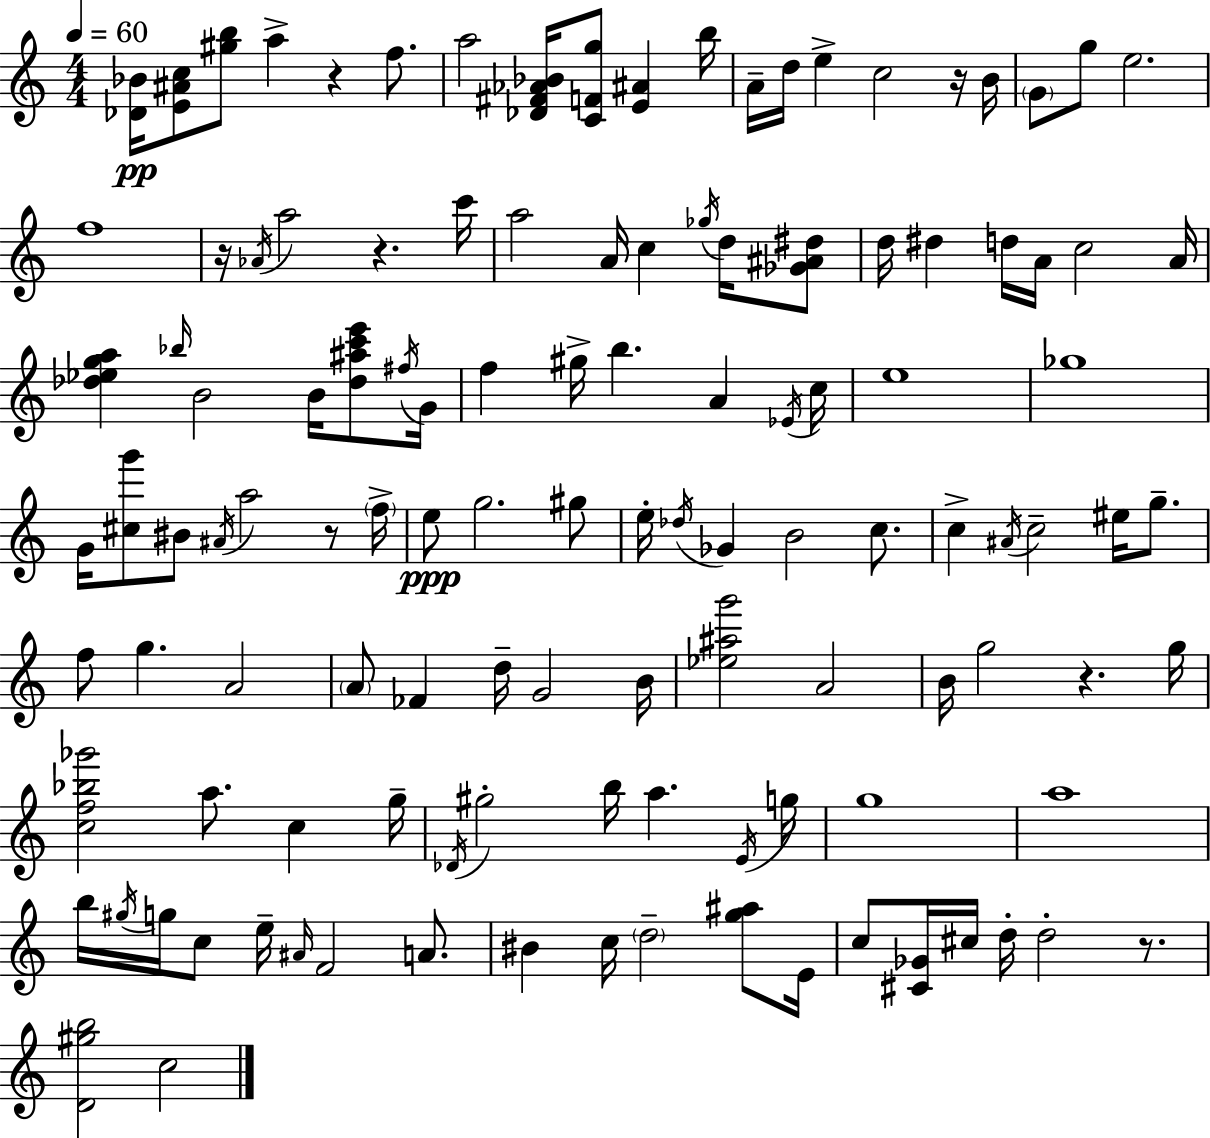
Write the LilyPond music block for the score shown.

{
  \clef treble
  \numericTimeSignature
  \time 4/4
  \key c \major
  \tempo 4 = 60
  <des' bes'>16\pp <e' ais' c''>8 <gis'' b''>8 a''4-> r4 f''8. | a''2 <des' fis' aes' bes'>16 <c' f' g''>8 <e' ais'>4 b''16 | a'16-- d''16 e''4-> c''2 r16 b'16 | \parenthesize g'8 g''8 e''2. | \break f''1 | r16 \acciaccatura { aes'16 } a''2 r4. c'''16 | a''2 a'16 c''4 \acciaccatura { ges''16 } d''16 <ges' ais' dis''>8 | d''16 dis''4 d''16 a'16 c''2 a'16 | \break <des'' ees'' g'' a''>4 \grace { bes''16 } b'2 b'16 <des'' ais'' c''' e'''>8 \acciaccatura { fis''16 } g'16 | f''4 gis''16-> b''4. a'4 \acciaccatura { ees'16 } c''16 | e''1 | ges''1 | \break g'16 <cis'' g'''>8 bis'8 \acciaccatura { ais'16 } a''2 r8 \parenthesize f''16-> | e''8\ppp g''2. gis''8 | e''16-. \acciaccatura { des''16 } ges'4 b'2 c''8. | c''4-> \acciaccatura { ais'16 } c''2-- eis''16 g''8.-- | \break f''8 g''4. a'2 | \parenthesize a'8 fes'4 d''16-- g'2 b'16 | <ees'' ais'' g'''>2 a'2 | b'16 g''2 r4. g''16 | \break <c'' f'' bes'' ges'''>2 a''8. c''4 g''16-- | \acciaccatura { des'16 } gis''2-. b''16 a''4. \acciaccatura { e'16 } g''16 | g''1 | a''1 | \break b''16 \acciaccatura { gis''16 } g''16 c''8 e''16-- \grace { ais'16 } f'2 a'8. | bis'4 c''16 \parenthesize d''2-- <g'' ais''>8 e'16 | c''8 <cis' ges'>16 cis''16 d''16-. d''2-. r8. | <d' gis'' b''>2 c''2 | \break \bar "|."
}